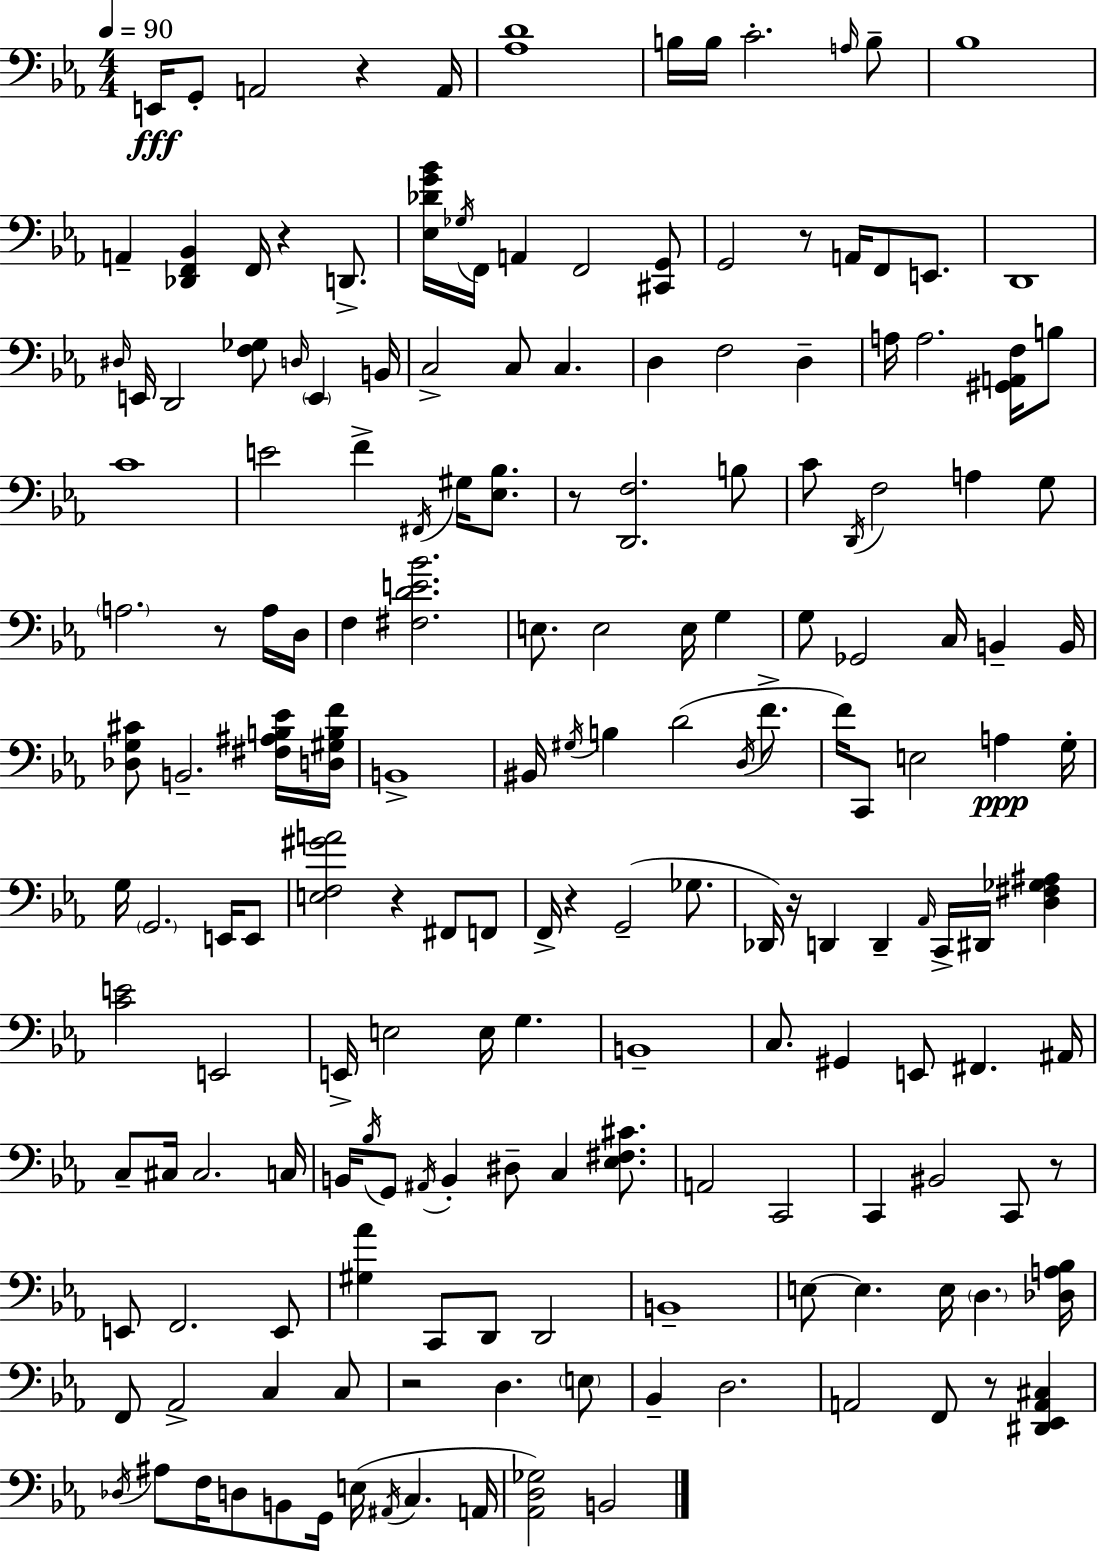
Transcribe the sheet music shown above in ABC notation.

X:1
T:
M:4/4
L:1/8
Q:1/4=90
K:Cm clef=bass
!fff!=E,,/2 .G,, =A,,4 z2 =A,,/2 | [A,D]8 | =B,/2 =B,/2 .C6 {=A,/2} !tenuto!=B, | B,8 |
!tenuto!=A,,2 [_D,,F,,B,,]2 F,,/2 z2 !accent!=D,,3/2 | [E,_DGB]/2 {/_G,/2} F,,/2 =A,,2 F,,4 [^C,,=G,,] | G,,4 z =A,,/2 F,, =E,,3/2 | D,,8 |
{^D,/2} =E,,/2 =D,,4 [F,_G,] {=D,/2} =E,,2 =B,,/2 | !accent!C,4 C, C,3 | D,2 F,4 !tenuto!D,2 | =A,/2 =A,6 [^G,,=A,,F,]/2 =B, |
C8 | =E4 !accent!F2 {/^F,,/2} ^G,/2 [_E,B,]3/2 | z [D,,F,]6 =B, | C {/D,,/2} F,4 =A,2 G, |
=A,6 z =A,/2 D,/2 | F,2 [^F,D=EB]6 | =E,3/2 =E,4 =E,/2 G,2 | G, _G,,4 C,/2 !tenuto!=B,,2 =B,,/2 |
[_D,G,^C] !tenuto!=B,,6 [^F,^A,=B,E]/2 [=D,^G,=B,=F]/2 | !accent!=B,,8 | ^B,,/2 {/^G,/2} =B,2 (D4 {/D,/2} !accent!F3/2 | F/2) C,, =E,4 !ppp!=A,2 .G,/2 |
G,/2 G,,6 =E,,/2 =E,, | [=E,F,^G=A]4 z2 ^F,, =F,, | !accent!F,,/2 z2 (!tenuto!G,,4 _G,3/2 | _D,,/2) z/2 =D,,2 !tenuto!=D,,2 {A,,/2} !accent!C,,/2 ^D,,/2 [=D,^F,_G,^A,]2 |
[C=E]4 =E,,4 | !accent!=E,,/2 =E,4 =E,/2 G,3 | !tenuto!=B,,8 | C,3/2 ^G,,2 =E,, ^F,,3 ^A,,/2 |
!tenuto!C, ^C,/2 ^C,6 =C,/2 | =B,,/2 {/_B,/2} G,, {/^A,,/2} .=B,,2 !tenuto!^D, C,2 [E,^F,^C]3/2 | =A,,4 C,,4 | C,,2 ^B,,4 C,, z |
=E,, F,,6 =E,, | [^G,A]2 C,, D,, D,,4 | !tenuto!=B,,8 | =E,- =E,3 =E,/2 D,3 [_D,=A,B,]/2 |
F,, !accent!A,,4 C,2 C, | z4 D,3 =E, | !tenuto!B,,2 D,6 | =A,,4 F,, z [^D,,E,,=A,,^C,]2 |
{/_D,/2} ^A, F,/2 =D, =B,, G,,/2 (=E,/2 {/^A,,/2} C,3 =A,,/2 | [A,,D,_G,]4) =B,,4 |]